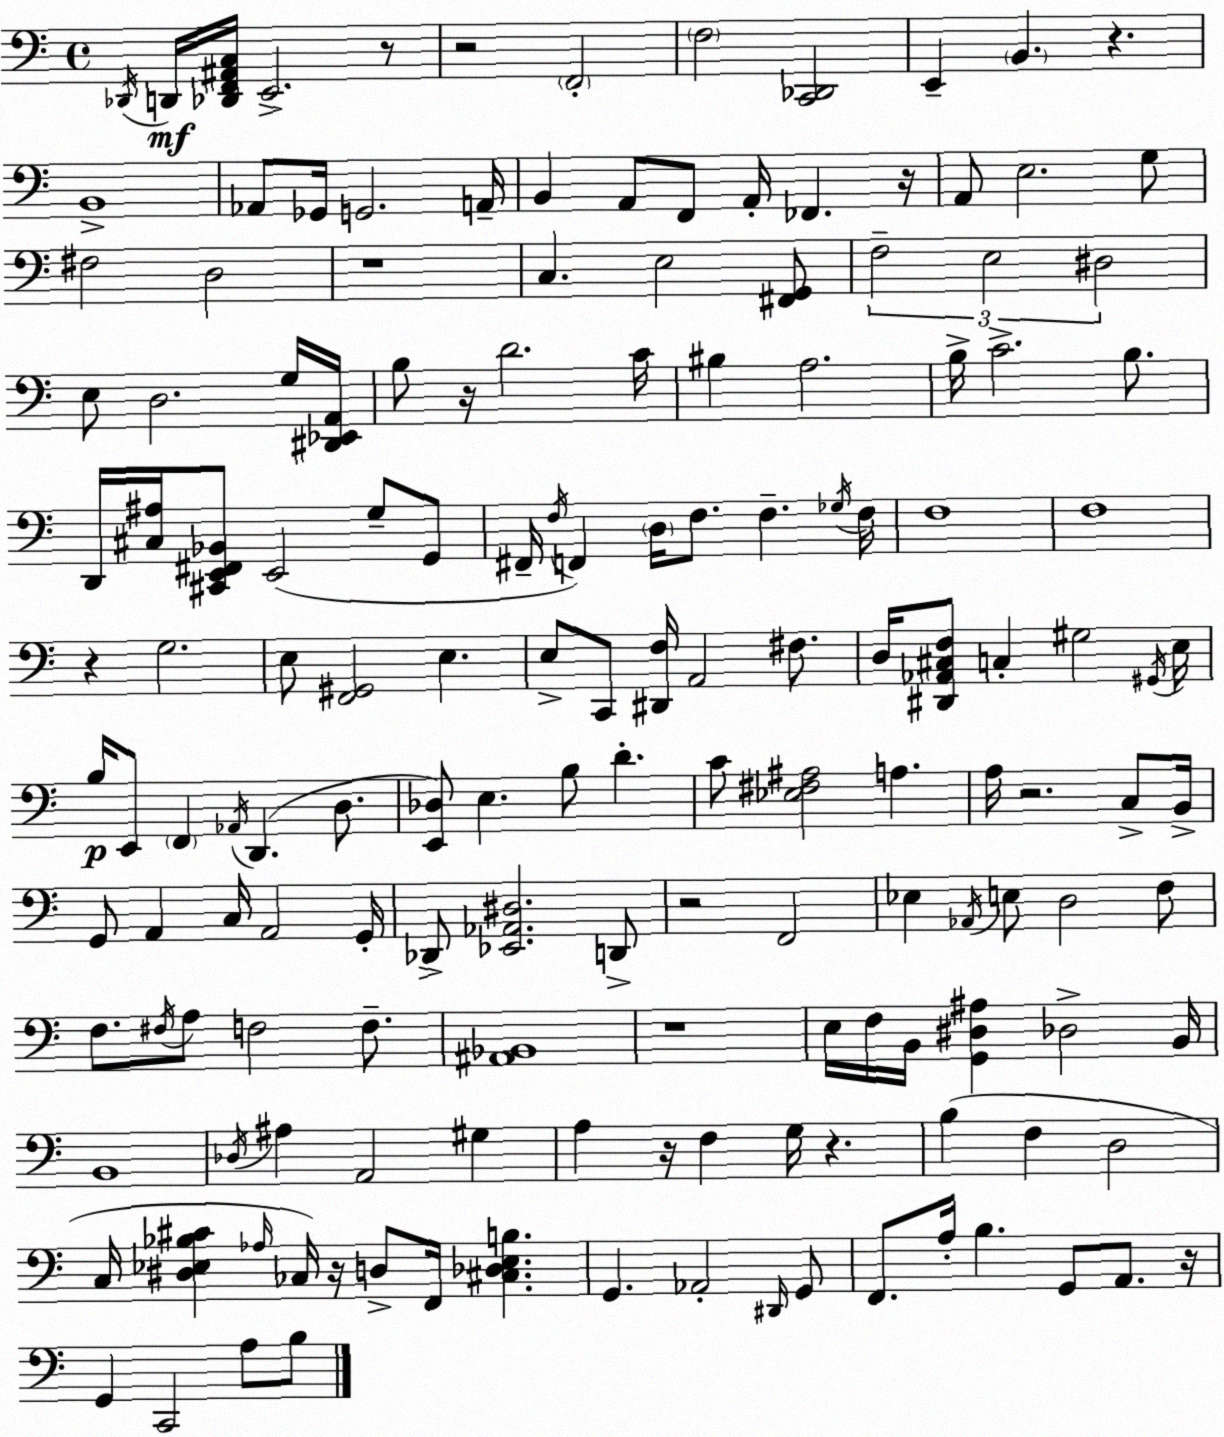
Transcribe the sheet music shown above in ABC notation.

X:1
T:
M:C
L:1/8
K:C clef=bass
{/_D,,/2} !mf!=D,,/2 [_D,,F,,^A,,C,]/2 !accent!E,,6 z | z4 .F,,4 | F,4 [C,,_D,,]4 | !tenuto!E,,2 B,,3 z3 |
!accent!B,,8 | _A,, _G,,/2 =G,,6 !tenuto!=A,,/2 | B,,2 A,, F,, .A,,/2 _F,,3 z/2 | A,, E,6 G, |
^F,4 D,4 | z8 | C,3 E,4 [^F,,G,,] | (3!tenuto!F,4 E,4 ^D,4 |
E, D,6 G,/2 [^D,,_E,,A,,]/2 | B, z/2 D6 C/2 | ^B,2 A,6 | !accent!B,/2 !accent!C6 B,3/2 |
D,,/2 [^C,^A,]/2 [^C,,E,,^F,,_B,,] (E,,4 !tenuto!G, G,, | !tenuto!^F,,/2 {/=F,/2} =F,,2) D,/2 =F,3/2 !tenuto!=F,3 {/_G,/2} =F,/2 | F,8 | F,8 |
z2 G,6 | E, [F,,^G,,]4 E,3 | !accent!E, C,, [^D,,F,]/2 A,,4 ^F,3/2 | D,/2 [^D,,_A,,^C,F,] .=C,2 ^G,4 {/^G,,/2} E,/2 |
!p!B,/2 E,, F,,2 {/_A,,/2} (D,,3 D,3/2 | [E,,_D,]) E,3 B, .=D3 | C [_E,^F,^A,]4 =A,3 | A,/2 z6 !accent!C, !accent!B,,/2 |
G,, A,,2 C,/2 A,,4 .G,,/2 | !accent!_D,, [_E,,_A,,^D,]6 !accent!=D,, | z4 F,,4 | _E,2 {/_A,,/2} =E, D,4 F, |
F,3/2 {/^F,/2} A, =F,4 !tenuto!=F,3/2 | [^A,,_B,,]8 | z8 | E,/2 F,/2 B,,/2 [G,,^D,^A,]2 !accent!_D,4 B,,/2 |
B,,8 | {/_D,/2} ^A,2 =A,,4 ^G,2 | A,2 z/2 F,2 G,/2 z3 | (B,2 F,2 D,4 |
C,/2 [^D,_E,_B,^C]2 {_A,/2} _C,/2) z/2 !accent!=D, F,,/2 [^C,_D,_E,=B,]3 | G,,3 ._A,,4 {^D,,/2} G,, | F,,3/2 .A,/2 B,3 G,, A,,3/2 z/2 | G,,2 C,,4 A, B, |]